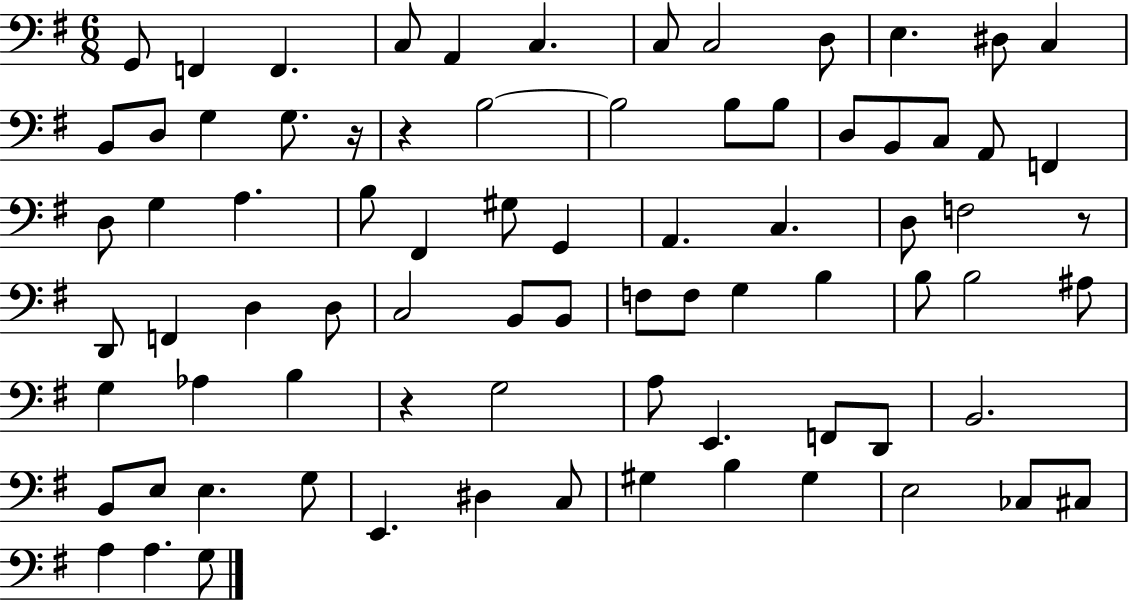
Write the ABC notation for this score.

X:1
T:
M:6/8
L:1/8
K:G clef=bass
G,, =F,,2 =F,,3 | C, A,,2 C,3 | C, C,4 D, | E,3 ^D, C,2 |
B,, D, G,2 G,3/2 z/2 | z2 B,4- | B,4 B, B, | D, B,, C, A,, =F,,2 |
D, G,2 A,3 | B, F,,2 ^G, =G,,2 | A,,3 C,3 | D, =F,4 z |
D,, =F,,2 D,2 D, | C,4 B,, B,, | =F, =F, G,2 B,2 | B, B,4 ^A, |
G,2 _A,2 B,2 | z2 G,4 | A, E,,3 =F,, D,, | B,,6 |
B,, E, E,3 G, | E,,3 ^D,2 C, | ^G,2 B,2 ^G,2 | E,4 _C, ^C, |
A,2 A,3 G, |]